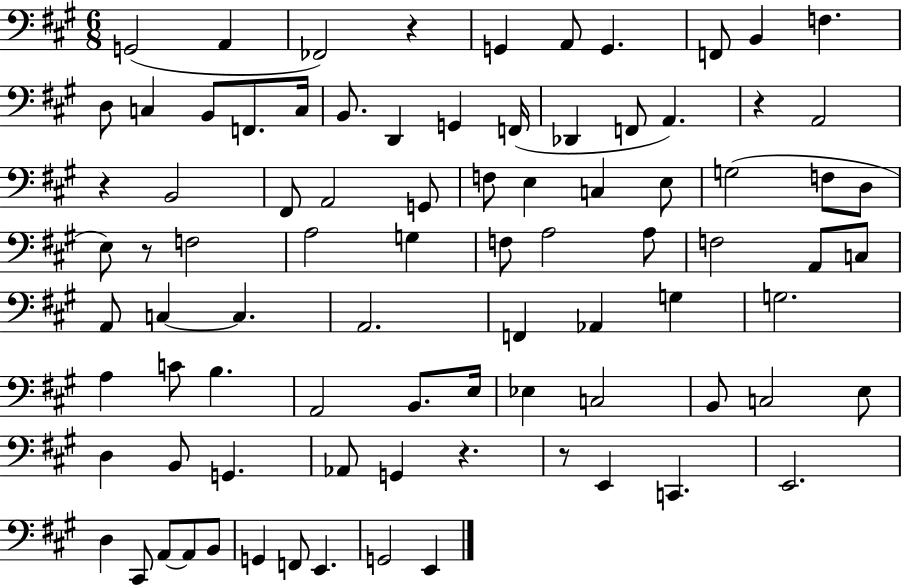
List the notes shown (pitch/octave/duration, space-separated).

G2/h A2/q Fb2/h R/q G2/q A2/e G2/q. F2/e B2/q F3/q. D3/e C3/q B2/e F2/e. C3/s B2/e. D2/q G2/q F2/s Db2/q F2/e A2/q. R/q A2/h R/q B2/h F#2/e A2/h G2/e F3/e E3/q C3/q E3/e G3/h F3/e D3/e E3/e R/e F3/h A3/h G3/q F3/e A3/h A3/e F3/h A2/e C3/e A2/e C3/q C3/q. A2/h. F2/q Ab2/q G3/q G3/h. A3/q C4/e B3/q. A2/h B2/e. E3/s Eb3/q C3/h B2/e C3/h E3/e D3/q B2/e G2/q. Ab2/e G2/q R/q. R/e E2/q C2/q. E2/h. D3/q C#2/e A2/e A2/e B2/e G2/q F2/e E2/q. G2/h E2/q